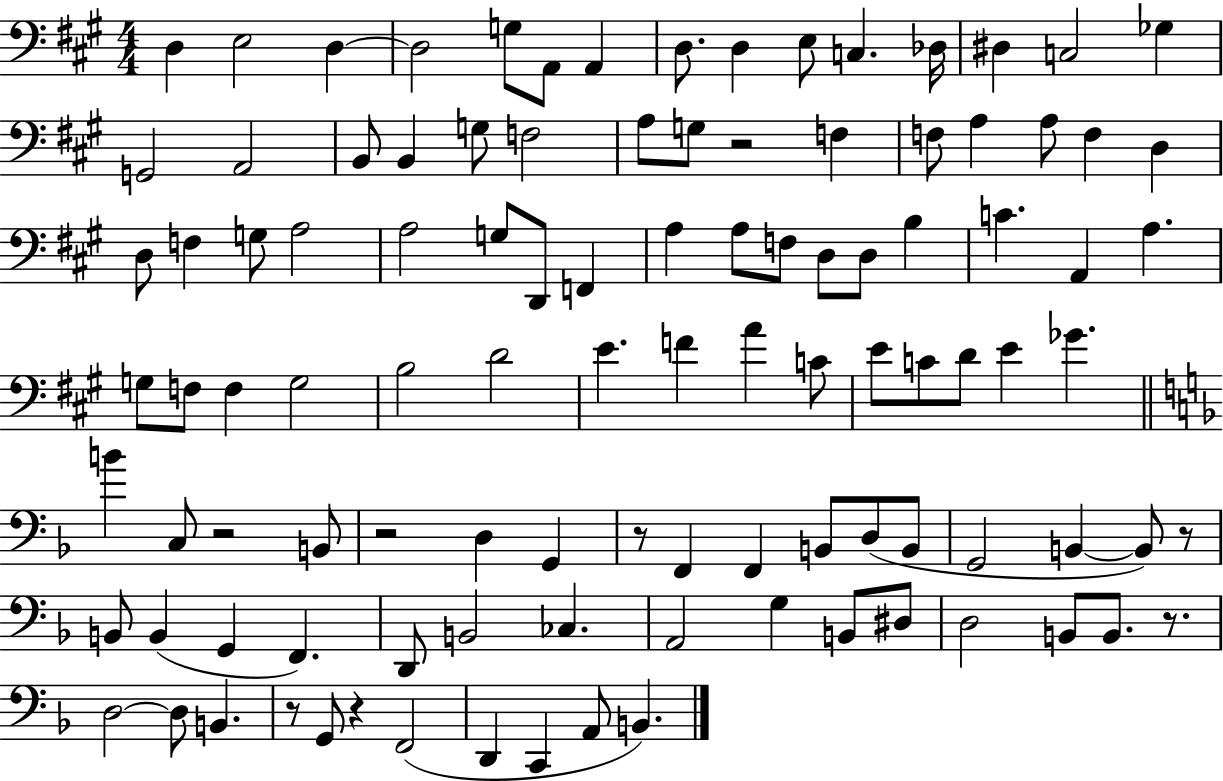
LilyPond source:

{
  \clef bass
  \numericTimeSignature
  \time 4/4
  \key a \major
  d4 e2 d4~ | d2 g8 a,8 a,4 | d8. d4 e8 c4. des16 | dis4 c2 ges4 | \break g,2 a,2 | b,8 b,4 g8 f2 | a8 g8 r2 f4 | f8 a4 a8 f4 d4 | \break d8 f4 g8 a2 | a2 g8 d,8 f,4 | a4 a8 f8 d8 d8 b4 | c'4. a,4 a4. | \break g8 f8 f4 g2 | b2 d'2 | e'4. f'4 a'4 c'8 | e'8 c'8 d'8 e'4 ges'4. | \break \bar "||" \break \key f \major b'4 c8 r2 b,8 | r2 d4 g,4 | r8 f,4 f,4 b,8 d8( b,8 | g,2 b,4~ b,8) r8 | \break b,8 b,4( g,4 f,4.) | d,8 b,2 ces4. | a,2 g4 b,8 dis8 | d2 b,8 b,8. r8. | \break d2~ d8 b,4. | r8 g,8 r4 f,2( | d,4 c,4 a,8 b,4.) | \bar "|."
}